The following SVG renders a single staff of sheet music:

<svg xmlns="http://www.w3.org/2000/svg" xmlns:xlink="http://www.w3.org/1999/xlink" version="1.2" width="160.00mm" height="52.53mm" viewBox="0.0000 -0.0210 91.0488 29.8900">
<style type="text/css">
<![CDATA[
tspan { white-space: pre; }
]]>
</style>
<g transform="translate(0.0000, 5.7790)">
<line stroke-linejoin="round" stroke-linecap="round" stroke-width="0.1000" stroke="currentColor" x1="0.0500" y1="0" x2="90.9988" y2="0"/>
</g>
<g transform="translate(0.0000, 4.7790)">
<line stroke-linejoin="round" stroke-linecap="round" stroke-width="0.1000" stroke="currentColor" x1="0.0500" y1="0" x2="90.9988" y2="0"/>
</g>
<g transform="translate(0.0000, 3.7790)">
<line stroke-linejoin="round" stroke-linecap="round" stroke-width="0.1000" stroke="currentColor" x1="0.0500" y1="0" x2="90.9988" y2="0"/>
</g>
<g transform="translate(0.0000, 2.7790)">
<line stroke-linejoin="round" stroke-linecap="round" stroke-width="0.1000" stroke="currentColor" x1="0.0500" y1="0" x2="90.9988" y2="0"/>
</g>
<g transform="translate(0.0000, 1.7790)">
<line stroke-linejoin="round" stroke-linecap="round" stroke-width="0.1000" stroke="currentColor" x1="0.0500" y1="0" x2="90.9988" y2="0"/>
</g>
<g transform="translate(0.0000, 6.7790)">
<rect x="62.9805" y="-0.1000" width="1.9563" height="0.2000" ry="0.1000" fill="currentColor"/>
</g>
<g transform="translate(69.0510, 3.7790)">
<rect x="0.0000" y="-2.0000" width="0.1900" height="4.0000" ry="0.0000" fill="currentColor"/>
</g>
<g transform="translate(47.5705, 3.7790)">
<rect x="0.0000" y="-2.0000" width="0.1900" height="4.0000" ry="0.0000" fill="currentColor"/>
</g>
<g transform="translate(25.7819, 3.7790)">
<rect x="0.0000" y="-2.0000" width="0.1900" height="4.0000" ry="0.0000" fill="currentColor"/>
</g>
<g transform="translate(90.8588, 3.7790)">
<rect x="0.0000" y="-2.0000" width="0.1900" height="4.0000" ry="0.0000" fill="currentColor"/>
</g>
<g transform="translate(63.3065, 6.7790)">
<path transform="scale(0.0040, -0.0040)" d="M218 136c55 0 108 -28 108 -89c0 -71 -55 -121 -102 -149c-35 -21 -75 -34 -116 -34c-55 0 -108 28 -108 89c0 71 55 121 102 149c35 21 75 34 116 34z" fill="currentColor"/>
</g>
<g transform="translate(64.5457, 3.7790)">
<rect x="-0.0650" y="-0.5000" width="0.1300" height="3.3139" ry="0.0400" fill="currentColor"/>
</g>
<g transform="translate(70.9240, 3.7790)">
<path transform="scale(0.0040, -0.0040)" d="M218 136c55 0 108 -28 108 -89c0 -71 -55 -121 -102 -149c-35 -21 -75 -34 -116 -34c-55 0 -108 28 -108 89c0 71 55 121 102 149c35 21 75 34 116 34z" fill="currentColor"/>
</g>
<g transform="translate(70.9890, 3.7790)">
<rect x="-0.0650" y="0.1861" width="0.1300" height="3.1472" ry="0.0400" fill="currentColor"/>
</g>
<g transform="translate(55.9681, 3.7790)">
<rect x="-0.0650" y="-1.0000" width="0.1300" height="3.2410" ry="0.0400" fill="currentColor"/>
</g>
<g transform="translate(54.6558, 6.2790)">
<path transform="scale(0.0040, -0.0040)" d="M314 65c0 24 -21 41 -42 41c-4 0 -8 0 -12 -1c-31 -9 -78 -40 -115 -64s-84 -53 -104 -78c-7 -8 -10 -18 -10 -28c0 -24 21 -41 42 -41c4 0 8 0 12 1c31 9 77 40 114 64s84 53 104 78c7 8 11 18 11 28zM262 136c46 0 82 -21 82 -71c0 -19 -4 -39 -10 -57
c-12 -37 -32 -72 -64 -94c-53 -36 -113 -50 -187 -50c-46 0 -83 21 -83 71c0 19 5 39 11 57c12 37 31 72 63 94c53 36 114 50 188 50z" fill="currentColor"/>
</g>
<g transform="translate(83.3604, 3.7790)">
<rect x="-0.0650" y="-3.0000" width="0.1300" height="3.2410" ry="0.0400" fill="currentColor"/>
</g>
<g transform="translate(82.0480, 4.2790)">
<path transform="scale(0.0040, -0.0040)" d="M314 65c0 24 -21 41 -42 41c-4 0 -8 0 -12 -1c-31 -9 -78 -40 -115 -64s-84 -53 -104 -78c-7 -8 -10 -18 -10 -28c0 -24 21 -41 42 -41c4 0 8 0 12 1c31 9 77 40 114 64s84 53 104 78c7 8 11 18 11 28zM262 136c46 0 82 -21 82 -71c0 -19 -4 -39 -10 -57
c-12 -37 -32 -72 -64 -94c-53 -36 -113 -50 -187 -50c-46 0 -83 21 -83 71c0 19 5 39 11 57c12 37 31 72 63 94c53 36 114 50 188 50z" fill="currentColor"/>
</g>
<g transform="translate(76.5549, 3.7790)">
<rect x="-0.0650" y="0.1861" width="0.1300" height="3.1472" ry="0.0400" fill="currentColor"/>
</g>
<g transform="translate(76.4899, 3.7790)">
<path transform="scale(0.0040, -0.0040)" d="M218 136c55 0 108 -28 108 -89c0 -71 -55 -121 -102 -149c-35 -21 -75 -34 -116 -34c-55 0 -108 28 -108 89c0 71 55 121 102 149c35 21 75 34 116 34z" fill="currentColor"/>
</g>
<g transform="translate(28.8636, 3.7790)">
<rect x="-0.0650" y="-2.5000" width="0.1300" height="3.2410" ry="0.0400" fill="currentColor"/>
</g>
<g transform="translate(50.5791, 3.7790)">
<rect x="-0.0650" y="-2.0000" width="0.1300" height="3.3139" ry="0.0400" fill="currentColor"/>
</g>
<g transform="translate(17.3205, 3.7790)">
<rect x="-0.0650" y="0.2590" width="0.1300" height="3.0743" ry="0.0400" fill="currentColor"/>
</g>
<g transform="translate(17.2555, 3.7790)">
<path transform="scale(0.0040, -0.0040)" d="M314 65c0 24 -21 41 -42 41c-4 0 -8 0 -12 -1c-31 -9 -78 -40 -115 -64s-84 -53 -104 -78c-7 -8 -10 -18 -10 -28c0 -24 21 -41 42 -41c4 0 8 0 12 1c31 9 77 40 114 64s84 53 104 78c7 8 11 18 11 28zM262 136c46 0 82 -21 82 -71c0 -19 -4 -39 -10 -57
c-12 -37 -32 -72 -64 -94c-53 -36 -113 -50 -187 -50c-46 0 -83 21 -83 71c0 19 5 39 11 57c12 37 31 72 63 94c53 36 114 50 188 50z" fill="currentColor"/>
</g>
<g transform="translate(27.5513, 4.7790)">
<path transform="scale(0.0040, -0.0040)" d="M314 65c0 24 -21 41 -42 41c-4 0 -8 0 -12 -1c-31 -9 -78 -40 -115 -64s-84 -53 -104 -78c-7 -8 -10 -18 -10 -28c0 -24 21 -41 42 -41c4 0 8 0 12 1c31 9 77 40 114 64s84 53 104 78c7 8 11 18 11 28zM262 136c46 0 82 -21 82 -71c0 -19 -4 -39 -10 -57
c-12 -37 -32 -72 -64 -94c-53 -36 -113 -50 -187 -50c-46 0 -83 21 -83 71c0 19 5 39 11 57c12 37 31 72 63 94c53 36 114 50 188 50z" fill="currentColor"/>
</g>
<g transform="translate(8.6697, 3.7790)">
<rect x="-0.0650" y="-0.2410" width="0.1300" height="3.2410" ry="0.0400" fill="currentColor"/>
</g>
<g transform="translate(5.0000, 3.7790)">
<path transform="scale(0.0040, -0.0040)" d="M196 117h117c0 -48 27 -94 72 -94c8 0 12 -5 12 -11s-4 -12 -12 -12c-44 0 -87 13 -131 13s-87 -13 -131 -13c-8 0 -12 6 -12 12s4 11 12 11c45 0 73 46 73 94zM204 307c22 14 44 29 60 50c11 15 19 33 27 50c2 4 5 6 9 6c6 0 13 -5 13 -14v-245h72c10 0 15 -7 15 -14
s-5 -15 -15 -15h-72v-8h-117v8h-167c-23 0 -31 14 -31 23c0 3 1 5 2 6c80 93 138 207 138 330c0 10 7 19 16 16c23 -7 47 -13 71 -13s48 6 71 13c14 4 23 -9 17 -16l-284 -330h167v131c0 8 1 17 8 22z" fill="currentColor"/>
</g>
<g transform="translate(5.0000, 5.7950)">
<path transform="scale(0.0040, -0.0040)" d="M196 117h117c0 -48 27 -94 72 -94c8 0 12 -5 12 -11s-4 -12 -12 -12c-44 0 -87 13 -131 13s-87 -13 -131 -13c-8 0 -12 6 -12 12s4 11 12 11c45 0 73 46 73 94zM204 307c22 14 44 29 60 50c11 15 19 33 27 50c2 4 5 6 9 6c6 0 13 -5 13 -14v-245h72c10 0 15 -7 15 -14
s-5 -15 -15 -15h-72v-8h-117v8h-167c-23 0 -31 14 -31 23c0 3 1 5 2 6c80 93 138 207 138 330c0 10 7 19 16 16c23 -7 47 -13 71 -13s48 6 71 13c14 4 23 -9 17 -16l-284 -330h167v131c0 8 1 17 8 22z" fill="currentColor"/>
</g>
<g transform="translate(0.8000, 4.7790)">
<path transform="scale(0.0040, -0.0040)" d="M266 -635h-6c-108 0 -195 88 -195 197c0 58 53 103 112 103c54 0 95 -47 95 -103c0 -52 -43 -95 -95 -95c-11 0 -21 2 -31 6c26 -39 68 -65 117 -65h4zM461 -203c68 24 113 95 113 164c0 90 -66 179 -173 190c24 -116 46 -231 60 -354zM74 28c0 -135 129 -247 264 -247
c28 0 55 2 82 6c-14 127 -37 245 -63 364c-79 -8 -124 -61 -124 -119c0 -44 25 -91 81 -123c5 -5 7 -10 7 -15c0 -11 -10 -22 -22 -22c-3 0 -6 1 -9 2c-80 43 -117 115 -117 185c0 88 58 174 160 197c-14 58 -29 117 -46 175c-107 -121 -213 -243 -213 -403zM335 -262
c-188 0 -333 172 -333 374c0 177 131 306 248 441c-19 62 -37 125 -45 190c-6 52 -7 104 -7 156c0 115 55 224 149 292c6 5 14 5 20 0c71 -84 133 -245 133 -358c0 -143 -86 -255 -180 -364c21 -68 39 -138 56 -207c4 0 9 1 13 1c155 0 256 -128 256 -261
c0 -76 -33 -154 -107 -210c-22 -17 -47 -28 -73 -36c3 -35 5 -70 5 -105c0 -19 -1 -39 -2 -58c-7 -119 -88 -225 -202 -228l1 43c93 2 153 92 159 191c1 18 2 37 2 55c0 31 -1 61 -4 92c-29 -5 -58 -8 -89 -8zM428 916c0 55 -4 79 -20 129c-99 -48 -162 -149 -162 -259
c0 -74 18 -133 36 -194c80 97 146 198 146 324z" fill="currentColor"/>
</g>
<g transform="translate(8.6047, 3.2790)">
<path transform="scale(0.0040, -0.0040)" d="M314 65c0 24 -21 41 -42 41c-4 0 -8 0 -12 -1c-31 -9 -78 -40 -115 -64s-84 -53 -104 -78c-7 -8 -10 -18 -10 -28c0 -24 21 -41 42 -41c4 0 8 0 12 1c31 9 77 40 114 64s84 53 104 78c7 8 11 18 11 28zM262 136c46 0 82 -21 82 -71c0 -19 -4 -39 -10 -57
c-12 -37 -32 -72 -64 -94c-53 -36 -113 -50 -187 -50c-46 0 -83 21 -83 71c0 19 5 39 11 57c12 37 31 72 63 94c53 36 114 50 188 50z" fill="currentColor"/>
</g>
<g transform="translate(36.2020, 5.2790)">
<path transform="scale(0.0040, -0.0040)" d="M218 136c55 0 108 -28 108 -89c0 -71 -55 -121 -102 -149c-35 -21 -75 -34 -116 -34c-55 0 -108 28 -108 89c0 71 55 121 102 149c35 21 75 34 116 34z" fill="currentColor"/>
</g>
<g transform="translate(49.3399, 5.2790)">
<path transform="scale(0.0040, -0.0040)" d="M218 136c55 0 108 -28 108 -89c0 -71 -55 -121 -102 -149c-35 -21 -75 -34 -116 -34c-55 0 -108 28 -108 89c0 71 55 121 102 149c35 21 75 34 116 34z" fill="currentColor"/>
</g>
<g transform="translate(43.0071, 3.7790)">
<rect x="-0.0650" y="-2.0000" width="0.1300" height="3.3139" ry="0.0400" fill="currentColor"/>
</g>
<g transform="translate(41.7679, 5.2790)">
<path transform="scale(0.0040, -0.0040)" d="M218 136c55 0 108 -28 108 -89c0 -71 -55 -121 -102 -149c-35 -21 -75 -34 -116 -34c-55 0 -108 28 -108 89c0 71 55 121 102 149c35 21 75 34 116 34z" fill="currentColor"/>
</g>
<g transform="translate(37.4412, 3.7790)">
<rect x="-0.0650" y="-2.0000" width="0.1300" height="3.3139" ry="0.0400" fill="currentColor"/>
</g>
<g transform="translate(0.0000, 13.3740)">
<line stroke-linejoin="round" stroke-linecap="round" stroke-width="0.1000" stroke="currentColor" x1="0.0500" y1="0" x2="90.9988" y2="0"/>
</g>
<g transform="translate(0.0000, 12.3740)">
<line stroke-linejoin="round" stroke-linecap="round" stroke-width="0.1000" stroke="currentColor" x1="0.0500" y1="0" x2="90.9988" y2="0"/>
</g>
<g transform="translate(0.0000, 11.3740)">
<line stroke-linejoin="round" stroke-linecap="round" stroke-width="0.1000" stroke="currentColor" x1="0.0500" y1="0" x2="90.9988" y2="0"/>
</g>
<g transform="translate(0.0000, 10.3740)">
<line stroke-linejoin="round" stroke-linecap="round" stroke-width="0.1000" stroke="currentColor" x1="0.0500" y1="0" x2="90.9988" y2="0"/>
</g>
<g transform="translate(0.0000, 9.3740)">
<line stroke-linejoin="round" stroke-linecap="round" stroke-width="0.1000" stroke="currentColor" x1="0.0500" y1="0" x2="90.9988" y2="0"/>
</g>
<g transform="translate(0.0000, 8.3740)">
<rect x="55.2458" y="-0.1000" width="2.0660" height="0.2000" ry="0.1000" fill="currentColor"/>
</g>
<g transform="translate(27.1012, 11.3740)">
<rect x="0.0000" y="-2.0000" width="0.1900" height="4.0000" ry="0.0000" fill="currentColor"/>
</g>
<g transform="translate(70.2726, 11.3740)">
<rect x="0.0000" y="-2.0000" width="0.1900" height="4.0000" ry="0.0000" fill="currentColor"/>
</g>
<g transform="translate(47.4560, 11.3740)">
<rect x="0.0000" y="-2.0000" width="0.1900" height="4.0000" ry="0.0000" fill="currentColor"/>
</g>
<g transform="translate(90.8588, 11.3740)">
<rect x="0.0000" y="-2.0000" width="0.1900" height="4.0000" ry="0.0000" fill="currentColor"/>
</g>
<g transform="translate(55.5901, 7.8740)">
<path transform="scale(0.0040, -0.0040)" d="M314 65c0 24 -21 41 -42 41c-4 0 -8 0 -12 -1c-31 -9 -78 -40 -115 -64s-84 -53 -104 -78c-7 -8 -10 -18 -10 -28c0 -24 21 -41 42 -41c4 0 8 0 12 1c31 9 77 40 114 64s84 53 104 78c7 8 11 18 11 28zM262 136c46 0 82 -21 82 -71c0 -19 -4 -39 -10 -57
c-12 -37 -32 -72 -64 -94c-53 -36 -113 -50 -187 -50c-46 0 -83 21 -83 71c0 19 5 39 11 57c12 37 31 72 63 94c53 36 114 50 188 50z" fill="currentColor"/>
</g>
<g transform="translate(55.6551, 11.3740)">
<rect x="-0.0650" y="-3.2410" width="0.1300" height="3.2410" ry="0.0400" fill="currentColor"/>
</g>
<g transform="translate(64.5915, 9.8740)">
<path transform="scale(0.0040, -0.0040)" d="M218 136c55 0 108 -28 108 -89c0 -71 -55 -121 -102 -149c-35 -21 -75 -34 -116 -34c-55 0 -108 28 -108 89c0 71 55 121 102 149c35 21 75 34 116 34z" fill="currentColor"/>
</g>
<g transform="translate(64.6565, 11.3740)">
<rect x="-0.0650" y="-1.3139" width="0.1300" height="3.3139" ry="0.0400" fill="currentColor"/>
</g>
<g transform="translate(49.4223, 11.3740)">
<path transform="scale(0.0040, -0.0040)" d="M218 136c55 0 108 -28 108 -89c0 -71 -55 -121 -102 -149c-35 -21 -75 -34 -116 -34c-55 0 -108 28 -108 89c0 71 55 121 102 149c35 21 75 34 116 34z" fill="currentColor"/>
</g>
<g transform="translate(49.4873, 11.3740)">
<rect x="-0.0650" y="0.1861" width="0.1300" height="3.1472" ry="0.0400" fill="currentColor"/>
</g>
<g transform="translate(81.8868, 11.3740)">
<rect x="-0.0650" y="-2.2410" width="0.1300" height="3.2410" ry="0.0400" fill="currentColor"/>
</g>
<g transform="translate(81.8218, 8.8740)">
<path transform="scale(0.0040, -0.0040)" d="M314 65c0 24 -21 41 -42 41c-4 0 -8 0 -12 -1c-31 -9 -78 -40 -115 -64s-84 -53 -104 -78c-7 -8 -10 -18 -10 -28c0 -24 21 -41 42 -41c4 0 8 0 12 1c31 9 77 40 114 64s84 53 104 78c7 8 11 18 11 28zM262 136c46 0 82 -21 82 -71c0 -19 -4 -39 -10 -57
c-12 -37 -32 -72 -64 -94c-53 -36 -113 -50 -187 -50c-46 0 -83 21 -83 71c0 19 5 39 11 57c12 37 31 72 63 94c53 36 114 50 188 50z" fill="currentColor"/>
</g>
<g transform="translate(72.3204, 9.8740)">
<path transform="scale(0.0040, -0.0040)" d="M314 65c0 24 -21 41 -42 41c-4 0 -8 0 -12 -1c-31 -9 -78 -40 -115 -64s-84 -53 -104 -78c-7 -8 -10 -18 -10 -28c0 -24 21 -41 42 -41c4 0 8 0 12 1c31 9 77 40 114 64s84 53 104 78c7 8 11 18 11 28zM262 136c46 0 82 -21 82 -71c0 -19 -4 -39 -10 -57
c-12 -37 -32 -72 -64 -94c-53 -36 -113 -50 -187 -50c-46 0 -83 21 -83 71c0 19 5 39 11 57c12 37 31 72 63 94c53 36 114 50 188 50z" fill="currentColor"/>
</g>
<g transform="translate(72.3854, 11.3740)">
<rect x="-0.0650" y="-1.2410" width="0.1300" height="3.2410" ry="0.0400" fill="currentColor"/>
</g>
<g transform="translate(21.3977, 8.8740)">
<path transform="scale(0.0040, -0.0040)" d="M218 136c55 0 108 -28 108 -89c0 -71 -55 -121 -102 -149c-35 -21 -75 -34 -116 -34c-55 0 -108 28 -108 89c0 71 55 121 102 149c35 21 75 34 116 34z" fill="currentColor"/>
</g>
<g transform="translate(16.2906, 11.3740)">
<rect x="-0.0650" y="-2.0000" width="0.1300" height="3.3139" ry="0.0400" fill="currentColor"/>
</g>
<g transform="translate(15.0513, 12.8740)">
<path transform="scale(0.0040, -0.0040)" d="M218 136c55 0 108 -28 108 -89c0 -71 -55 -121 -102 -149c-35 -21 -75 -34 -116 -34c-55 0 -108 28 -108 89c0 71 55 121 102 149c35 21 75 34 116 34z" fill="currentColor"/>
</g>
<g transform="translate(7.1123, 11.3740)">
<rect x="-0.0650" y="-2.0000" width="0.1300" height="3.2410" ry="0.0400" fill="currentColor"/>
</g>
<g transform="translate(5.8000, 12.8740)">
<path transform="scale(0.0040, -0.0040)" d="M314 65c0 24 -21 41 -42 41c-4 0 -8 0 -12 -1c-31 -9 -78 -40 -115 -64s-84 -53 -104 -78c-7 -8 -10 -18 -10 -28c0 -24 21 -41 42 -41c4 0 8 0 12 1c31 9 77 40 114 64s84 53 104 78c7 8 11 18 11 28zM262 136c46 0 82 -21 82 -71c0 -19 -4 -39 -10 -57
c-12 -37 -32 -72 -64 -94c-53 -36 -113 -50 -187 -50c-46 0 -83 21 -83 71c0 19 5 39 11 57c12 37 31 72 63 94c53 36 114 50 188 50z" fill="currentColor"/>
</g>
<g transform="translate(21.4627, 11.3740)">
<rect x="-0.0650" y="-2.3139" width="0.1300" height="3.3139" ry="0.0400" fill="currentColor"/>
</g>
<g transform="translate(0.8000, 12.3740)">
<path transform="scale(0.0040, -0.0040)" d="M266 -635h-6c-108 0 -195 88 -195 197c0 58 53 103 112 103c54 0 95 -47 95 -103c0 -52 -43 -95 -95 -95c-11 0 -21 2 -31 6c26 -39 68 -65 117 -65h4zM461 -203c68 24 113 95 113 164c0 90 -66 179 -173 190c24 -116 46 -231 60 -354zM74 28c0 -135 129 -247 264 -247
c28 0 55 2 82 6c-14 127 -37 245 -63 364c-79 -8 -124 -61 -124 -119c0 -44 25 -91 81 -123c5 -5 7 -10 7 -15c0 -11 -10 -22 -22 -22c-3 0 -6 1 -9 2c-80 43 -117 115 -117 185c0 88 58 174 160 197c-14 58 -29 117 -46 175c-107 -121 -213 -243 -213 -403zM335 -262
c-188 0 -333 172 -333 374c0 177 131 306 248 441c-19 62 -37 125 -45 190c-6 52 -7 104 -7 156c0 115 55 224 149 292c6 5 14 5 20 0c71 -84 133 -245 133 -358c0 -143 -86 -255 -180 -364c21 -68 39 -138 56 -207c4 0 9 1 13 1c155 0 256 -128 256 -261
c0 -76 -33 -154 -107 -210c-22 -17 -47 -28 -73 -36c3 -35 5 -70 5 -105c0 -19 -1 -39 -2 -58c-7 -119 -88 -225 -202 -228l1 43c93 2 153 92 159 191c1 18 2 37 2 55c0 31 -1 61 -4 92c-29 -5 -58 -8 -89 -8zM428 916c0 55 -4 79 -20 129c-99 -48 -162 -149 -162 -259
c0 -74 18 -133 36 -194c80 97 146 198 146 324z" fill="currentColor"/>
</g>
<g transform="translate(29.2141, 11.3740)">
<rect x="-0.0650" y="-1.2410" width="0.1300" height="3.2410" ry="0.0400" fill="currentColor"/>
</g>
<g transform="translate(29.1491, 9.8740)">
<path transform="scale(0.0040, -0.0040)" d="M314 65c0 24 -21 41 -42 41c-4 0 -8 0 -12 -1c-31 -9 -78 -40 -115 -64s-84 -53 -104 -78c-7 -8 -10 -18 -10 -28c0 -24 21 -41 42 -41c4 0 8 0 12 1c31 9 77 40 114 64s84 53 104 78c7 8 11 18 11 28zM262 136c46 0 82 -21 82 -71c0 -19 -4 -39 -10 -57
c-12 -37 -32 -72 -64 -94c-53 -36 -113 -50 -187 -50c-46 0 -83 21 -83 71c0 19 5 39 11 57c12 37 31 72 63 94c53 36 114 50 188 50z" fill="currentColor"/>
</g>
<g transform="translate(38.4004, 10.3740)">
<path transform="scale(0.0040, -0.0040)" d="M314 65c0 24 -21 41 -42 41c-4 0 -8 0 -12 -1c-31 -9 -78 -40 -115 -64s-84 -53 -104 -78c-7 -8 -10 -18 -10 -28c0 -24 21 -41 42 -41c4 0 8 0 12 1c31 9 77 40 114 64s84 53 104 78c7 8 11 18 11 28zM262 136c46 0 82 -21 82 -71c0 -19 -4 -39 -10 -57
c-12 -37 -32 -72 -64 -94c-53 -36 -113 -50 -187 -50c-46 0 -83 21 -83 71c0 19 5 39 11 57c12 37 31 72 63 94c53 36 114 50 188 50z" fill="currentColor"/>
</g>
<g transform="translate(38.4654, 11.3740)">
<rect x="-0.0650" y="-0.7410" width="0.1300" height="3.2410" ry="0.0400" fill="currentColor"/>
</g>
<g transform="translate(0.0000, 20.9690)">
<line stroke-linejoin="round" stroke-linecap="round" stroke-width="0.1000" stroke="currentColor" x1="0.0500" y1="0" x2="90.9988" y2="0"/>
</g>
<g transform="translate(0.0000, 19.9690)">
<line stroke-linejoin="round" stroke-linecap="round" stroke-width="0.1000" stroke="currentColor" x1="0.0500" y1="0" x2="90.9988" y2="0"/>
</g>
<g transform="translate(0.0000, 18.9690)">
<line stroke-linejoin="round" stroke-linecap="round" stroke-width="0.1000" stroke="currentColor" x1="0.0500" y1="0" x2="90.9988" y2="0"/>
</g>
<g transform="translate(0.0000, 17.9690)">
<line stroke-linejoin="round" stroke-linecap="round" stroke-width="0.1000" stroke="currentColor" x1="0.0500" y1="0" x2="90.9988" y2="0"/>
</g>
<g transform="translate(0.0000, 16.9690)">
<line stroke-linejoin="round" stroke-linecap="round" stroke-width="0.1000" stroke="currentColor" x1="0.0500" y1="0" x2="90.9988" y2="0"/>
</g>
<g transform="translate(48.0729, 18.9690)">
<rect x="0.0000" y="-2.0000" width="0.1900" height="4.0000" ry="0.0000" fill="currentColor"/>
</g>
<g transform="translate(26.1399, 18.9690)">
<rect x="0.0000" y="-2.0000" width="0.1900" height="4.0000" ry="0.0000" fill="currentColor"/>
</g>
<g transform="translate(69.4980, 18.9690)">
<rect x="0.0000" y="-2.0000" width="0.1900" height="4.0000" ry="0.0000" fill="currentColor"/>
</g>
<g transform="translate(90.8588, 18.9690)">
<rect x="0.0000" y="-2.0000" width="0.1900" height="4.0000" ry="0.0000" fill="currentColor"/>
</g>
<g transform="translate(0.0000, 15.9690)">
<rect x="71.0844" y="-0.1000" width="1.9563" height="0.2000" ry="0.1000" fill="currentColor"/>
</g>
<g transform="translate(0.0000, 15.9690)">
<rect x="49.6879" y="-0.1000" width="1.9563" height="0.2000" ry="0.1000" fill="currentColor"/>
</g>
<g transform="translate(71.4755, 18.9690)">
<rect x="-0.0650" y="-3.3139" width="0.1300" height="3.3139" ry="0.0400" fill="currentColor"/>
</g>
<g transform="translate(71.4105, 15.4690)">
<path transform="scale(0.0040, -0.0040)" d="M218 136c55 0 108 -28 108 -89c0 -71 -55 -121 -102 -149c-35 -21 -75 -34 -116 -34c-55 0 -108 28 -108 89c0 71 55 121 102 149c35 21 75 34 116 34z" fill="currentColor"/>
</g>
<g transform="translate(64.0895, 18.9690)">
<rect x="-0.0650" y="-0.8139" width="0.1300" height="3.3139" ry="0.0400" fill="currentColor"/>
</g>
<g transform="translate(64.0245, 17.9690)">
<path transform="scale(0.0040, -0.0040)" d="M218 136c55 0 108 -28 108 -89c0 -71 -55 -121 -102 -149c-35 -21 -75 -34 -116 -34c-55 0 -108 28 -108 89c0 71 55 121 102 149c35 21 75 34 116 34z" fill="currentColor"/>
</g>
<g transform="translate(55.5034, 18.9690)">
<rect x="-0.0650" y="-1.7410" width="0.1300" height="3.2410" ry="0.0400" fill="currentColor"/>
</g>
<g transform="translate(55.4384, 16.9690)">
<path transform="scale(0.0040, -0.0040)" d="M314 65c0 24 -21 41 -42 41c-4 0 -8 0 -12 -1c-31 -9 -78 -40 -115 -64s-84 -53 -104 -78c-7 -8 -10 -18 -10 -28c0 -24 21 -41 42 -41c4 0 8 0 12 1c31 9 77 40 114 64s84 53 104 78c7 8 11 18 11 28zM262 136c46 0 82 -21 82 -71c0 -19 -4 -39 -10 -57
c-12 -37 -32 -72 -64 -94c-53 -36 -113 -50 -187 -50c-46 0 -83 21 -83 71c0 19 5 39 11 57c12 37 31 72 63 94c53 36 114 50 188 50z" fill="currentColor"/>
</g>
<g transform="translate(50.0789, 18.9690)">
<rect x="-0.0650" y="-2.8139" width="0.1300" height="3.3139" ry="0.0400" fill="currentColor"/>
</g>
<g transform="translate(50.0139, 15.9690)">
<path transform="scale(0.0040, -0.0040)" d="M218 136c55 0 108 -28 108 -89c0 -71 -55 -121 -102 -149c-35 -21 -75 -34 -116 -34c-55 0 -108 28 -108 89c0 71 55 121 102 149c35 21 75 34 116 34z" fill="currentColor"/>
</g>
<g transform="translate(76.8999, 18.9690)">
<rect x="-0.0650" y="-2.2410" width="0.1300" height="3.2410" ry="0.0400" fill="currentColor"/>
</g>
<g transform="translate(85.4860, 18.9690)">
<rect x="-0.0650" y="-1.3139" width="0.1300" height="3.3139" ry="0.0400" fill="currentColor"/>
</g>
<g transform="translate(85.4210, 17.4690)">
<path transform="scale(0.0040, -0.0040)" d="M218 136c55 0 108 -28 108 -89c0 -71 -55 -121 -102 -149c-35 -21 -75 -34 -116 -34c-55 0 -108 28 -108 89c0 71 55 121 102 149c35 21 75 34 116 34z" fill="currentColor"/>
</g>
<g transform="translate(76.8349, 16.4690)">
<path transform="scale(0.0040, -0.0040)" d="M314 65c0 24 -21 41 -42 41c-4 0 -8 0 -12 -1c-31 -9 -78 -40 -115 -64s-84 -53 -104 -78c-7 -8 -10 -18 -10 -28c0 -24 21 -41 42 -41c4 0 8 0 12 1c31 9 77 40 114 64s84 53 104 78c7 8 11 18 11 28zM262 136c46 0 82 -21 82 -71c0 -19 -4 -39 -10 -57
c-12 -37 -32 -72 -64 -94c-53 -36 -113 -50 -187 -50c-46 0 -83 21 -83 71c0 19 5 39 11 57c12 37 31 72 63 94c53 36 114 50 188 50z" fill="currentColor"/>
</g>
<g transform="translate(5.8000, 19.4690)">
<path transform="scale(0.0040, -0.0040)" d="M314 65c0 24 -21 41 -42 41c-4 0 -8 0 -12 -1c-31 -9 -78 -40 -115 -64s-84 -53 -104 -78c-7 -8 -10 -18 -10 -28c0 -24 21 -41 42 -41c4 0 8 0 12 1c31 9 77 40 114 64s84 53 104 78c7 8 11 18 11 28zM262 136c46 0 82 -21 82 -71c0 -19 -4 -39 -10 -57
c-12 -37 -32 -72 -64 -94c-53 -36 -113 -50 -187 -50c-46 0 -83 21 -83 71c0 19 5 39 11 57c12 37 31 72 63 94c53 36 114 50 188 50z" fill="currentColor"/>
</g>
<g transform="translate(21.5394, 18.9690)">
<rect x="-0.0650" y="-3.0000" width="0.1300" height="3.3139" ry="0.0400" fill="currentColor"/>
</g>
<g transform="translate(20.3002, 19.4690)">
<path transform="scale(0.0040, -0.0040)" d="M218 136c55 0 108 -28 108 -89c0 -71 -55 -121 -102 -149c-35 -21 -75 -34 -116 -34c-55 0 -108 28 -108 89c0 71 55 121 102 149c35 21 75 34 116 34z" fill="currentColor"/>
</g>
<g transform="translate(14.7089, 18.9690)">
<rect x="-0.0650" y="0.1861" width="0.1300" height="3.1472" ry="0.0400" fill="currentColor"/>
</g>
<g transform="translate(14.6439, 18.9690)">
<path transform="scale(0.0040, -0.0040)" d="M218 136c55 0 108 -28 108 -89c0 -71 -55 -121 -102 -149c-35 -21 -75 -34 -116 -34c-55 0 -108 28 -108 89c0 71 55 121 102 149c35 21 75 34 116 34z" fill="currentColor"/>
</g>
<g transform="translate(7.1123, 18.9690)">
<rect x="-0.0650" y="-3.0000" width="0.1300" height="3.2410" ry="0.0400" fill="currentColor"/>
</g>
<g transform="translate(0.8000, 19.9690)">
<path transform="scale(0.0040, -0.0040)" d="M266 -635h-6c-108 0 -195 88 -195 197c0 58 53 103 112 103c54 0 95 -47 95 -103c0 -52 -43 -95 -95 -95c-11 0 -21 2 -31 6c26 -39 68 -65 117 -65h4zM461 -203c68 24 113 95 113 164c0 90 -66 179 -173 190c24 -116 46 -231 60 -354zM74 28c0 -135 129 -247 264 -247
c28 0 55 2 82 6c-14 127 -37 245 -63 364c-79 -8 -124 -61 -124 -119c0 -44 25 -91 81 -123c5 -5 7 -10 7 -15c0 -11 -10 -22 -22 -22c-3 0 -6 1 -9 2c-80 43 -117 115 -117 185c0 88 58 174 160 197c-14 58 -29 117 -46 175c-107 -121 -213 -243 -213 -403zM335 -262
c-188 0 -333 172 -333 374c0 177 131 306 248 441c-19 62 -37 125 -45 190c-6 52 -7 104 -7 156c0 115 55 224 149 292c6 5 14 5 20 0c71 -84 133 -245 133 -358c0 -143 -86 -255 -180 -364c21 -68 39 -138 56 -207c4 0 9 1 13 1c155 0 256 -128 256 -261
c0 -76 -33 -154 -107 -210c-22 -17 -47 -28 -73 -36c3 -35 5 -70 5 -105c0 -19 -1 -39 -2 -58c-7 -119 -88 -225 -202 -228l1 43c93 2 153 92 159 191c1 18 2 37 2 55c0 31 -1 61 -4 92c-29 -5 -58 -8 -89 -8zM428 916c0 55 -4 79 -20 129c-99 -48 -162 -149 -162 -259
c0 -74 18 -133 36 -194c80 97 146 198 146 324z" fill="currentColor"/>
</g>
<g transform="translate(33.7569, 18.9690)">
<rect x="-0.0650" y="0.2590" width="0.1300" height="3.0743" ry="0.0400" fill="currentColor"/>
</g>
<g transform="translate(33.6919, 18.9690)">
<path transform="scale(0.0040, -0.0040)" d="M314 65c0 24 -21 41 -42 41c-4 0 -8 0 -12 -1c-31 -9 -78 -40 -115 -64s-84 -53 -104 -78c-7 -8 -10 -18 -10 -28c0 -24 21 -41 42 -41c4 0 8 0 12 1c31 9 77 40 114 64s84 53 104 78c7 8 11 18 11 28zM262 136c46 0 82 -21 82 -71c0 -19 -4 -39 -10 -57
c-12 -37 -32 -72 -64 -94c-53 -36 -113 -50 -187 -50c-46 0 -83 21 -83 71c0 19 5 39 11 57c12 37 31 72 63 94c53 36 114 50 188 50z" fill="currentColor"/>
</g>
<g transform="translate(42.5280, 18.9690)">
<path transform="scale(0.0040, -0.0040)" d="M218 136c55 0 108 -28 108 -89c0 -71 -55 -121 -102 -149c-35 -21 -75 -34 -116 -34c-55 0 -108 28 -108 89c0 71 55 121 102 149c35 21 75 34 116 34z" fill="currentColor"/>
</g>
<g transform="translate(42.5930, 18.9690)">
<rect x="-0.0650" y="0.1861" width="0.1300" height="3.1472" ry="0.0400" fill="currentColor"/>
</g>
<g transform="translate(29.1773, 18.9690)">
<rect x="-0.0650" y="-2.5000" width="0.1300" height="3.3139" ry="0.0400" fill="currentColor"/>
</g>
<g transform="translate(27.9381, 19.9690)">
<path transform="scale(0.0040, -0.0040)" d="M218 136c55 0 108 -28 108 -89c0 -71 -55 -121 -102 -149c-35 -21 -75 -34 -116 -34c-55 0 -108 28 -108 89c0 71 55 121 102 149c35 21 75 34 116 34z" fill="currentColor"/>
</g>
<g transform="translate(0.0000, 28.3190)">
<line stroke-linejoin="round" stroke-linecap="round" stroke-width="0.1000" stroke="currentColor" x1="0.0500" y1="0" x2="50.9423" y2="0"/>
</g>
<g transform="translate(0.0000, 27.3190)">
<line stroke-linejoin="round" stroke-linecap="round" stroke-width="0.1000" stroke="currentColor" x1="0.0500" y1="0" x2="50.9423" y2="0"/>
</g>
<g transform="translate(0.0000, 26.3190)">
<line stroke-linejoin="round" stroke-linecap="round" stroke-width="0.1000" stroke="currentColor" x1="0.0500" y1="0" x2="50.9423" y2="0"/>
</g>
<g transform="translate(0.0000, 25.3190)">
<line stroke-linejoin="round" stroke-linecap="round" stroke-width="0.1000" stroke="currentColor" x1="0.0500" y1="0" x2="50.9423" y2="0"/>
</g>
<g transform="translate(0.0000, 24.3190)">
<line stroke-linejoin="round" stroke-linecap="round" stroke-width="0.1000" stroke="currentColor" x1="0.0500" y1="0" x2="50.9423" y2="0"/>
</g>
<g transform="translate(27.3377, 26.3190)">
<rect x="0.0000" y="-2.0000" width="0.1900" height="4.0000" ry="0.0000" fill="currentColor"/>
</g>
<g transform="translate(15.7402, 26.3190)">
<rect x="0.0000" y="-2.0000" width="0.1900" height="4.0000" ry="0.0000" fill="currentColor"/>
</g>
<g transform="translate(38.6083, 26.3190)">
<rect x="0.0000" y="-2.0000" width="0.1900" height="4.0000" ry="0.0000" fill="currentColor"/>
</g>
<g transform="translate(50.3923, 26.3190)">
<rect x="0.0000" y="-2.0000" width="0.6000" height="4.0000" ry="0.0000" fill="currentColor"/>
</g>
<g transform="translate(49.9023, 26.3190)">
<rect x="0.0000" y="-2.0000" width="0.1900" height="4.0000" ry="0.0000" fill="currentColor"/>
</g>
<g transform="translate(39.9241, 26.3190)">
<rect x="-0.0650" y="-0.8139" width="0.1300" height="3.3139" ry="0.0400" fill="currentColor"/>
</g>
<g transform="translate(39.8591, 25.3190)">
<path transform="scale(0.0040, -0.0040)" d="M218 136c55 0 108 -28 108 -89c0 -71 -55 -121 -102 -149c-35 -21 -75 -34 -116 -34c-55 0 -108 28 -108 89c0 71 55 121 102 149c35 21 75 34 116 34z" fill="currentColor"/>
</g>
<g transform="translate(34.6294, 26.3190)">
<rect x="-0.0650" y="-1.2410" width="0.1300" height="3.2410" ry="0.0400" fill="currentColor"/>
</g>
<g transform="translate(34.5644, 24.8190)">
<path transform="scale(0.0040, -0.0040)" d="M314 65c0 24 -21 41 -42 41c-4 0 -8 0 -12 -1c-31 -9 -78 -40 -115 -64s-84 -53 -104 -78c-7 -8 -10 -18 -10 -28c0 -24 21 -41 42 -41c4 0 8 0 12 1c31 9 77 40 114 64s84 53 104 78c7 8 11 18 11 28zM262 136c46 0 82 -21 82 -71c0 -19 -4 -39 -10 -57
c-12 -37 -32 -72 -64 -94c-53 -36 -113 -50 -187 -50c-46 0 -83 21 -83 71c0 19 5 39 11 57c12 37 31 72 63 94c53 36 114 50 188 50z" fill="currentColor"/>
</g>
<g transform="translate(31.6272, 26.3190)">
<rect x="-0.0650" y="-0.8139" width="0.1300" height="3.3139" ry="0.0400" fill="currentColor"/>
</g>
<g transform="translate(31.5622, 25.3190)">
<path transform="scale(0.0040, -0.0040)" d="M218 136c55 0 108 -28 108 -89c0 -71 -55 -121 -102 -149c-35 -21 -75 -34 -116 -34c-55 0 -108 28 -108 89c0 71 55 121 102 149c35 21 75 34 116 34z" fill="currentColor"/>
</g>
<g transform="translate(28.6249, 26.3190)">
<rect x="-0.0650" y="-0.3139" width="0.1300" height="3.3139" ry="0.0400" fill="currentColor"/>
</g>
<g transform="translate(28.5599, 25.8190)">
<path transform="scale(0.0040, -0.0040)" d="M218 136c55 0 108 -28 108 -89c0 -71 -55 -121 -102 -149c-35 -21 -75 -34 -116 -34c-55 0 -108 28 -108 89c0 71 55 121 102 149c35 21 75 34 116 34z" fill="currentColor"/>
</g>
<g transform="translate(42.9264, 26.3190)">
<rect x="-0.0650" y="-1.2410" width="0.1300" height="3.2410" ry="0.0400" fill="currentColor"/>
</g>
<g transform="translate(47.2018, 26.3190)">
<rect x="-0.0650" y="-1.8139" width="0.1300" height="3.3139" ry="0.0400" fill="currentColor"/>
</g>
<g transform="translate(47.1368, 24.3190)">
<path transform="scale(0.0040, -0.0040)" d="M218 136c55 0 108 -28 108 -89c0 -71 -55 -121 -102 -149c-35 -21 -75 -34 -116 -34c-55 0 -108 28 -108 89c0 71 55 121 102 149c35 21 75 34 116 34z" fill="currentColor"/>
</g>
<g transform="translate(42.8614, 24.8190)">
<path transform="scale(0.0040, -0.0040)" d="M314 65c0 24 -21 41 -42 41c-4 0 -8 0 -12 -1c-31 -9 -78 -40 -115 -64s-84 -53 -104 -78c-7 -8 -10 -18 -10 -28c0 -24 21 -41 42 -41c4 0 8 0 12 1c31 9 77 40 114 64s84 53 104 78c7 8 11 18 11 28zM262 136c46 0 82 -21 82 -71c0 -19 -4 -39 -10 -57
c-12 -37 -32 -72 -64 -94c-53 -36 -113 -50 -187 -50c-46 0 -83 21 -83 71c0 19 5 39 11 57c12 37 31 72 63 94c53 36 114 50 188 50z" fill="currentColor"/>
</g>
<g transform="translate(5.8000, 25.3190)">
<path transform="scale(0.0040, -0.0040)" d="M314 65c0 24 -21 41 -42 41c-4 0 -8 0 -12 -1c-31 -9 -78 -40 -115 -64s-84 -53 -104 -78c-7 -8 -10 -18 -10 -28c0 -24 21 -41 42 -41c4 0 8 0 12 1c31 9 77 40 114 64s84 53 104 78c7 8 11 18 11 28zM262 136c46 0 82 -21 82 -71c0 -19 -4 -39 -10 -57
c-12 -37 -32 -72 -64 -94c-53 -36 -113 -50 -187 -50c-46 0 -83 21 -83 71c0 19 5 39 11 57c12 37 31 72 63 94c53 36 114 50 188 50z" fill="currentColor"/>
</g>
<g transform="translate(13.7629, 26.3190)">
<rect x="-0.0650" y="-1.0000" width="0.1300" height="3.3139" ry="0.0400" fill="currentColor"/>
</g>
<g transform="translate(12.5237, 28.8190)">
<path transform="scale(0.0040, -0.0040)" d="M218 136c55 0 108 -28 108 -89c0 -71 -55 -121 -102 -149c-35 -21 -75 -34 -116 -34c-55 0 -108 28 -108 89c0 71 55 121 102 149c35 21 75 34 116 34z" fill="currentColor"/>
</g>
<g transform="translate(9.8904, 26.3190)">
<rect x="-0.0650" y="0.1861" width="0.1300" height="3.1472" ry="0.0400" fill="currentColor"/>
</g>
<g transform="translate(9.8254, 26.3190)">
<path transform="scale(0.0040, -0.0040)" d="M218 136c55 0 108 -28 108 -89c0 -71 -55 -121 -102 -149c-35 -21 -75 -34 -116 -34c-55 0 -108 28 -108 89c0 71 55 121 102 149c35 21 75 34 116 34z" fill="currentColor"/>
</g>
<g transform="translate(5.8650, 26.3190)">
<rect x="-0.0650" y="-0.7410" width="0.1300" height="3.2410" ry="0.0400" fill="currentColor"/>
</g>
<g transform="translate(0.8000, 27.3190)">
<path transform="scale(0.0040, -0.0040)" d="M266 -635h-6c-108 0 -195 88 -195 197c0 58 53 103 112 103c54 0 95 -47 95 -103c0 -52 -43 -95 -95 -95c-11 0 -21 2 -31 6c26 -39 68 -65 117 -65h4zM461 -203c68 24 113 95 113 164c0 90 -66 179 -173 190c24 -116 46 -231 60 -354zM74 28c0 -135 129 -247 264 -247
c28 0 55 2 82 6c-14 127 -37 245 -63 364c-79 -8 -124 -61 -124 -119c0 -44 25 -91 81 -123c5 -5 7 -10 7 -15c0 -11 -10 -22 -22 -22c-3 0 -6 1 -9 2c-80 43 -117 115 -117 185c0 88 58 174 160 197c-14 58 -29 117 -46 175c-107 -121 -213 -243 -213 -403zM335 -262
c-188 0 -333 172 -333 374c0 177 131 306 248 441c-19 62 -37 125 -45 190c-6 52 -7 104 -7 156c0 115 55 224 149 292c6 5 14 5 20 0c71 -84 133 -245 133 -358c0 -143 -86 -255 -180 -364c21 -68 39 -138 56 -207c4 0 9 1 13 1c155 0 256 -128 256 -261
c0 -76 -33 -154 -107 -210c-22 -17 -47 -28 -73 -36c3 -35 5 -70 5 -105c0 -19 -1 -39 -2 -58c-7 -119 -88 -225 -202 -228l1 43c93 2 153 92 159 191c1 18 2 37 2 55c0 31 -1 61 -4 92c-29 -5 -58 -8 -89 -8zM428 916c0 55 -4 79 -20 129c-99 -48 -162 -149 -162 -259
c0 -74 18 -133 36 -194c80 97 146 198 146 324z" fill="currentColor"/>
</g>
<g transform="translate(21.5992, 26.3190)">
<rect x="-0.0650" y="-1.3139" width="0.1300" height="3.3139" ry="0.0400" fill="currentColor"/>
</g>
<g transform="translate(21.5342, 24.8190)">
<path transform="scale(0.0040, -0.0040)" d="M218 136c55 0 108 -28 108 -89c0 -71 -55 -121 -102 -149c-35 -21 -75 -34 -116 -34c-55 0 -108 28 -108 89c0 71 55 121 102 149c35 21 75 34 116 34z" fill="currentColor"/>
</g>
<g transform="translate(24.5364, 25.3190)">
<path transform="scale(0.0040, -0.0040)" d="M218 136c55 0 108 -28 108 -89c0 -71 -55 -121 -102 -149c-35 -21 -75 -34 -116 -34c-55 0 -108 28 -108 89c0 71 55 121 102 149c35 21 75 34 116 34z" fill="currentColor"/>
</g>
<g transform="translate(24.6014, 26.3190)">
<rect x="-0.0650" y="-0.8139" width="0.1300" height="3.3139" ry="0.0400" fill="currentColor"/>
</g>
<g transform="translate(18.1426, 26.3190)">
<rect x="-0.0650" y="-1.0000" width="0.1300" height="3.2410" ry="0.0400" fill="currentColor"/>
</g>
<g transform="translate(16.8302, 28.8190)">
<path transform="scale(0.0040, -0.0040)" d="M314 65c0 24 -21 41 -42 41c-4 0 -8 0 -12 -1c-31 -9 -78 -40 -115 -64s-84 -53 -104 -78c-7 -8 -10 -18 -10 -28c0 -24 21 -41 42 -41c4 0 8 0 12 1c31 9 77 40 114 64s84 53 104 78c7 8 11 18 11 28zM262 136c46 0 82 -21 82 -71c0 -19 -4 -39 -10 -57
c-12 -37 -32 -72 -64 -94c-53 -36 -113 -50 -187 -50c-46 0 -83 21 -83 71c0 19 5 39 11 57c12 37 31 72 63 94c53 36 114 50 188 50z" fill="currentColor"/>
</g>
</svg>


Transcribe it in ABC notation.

X:1
T:
M:4/4
L:1/8
K:C
c4 B4 | G4 F2 F2 | F2 D4 C2 | B2 B2 A4 |
F4 F2 g2 | e4 d4 | B2 b4 e2 | e4 g4 |
A4 B2 A2 | G2 B4 B2 | a2 f4 d2 | b2 g4 e2 |
d4 B2 D2 | D4 e2 d2 | c2 d2 e4 | d2 e4 f2 |]